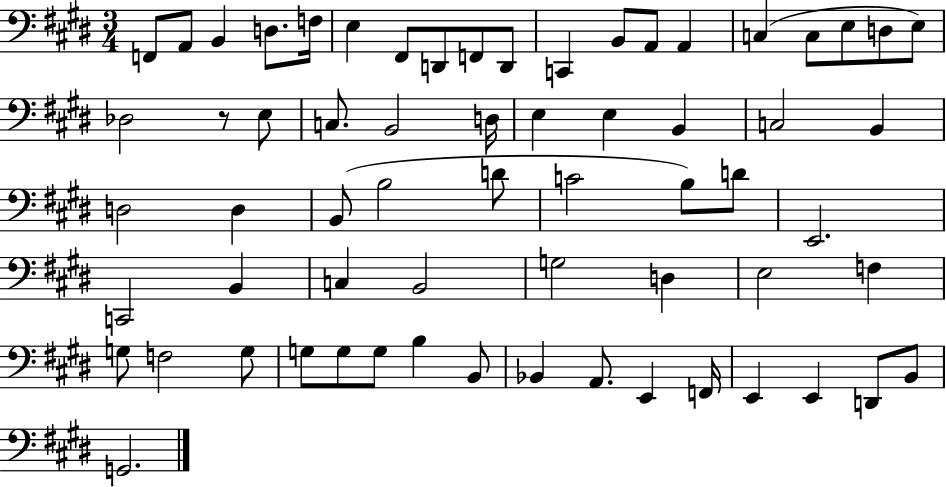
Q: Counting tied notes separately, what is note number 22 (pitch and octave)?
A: C3